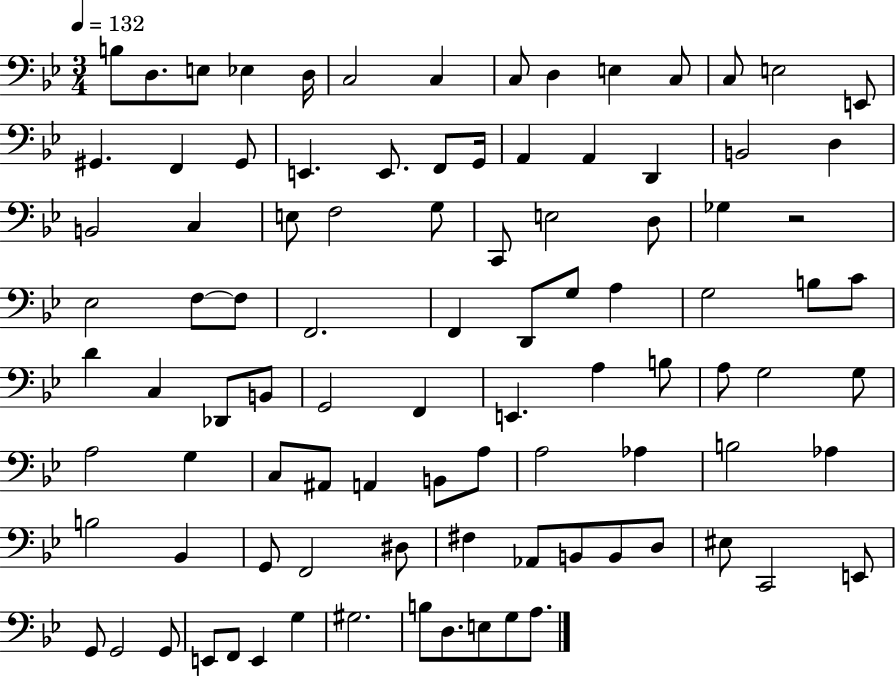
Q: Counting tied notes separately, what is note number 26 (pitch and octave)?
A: D3